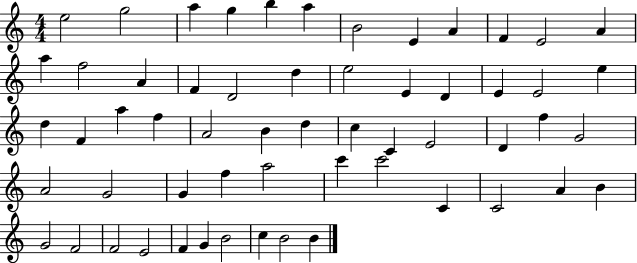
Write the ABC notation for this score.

X:1
T:
M:4/4
L:1/8
K:C
e4 g4 | a2 g2 b2 a2 | B4 E2 A2 | F2 E4 A2 |
a2 f4 A2 | F2 D4 d2 | e4 E2 D2 | E2 E4 e2 |
d2 F2 a2 f2 | A4 B2 d2 | c2 C2 E4 | D2 f2 G4 |
A4 G4 | G2 f2 a4 | c'2 c'4 C2 | C4 A2 B2 |
G4 F4 | F4 E4 | F2 G2 B4 | c2 B4 B2 |]